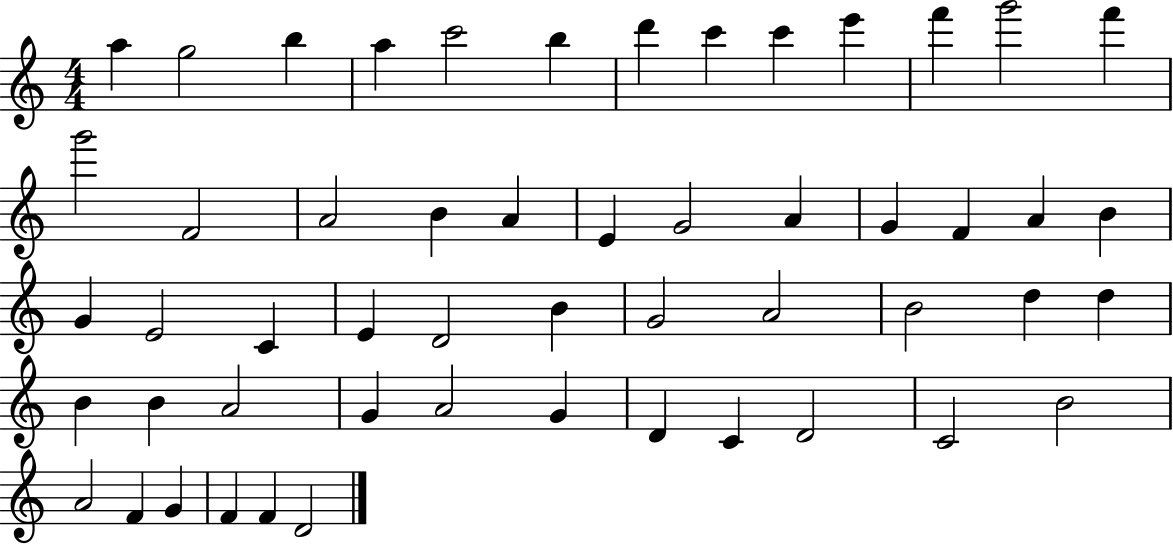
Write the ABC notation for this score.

X:1
T:
M:4/4
L:1/8
K:C
a2 g4 b2 | a2 c'4 b2 | d'2 c'2 c'2 e'2 | f'2 g'4 f'2 |
g'4 F4 | A4 B2 A2 | E2 G4 A2 | G2 F2 A2 B2 |
G2 E4 C2 | E2 D4 B2 | G4 A4 | B4 d2 d2 |
B2 B2 A4 | G2 A4 G2 | D2 C2 D4 | C4 B4 |
A4 F2 G2 | F2 F2 D4 |]